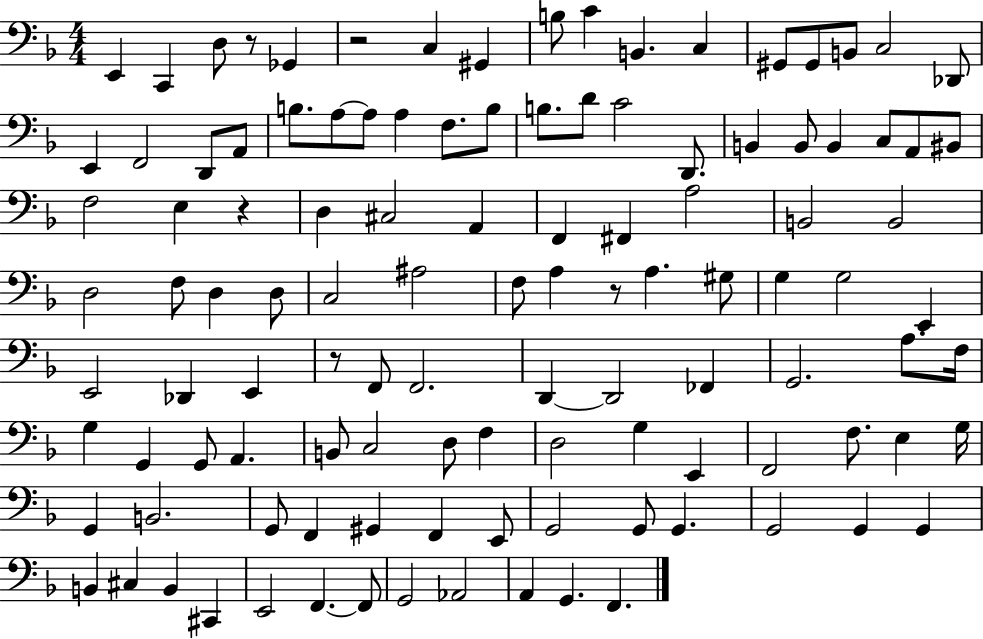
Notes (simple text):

E2/q C2/q D3/e R/e Gb2/q R/h C3/q G#2/q B3/e C4/q B2/q. C3/q G#2/e G#2/e B2/e C3/h Db2/e E2/q F2/h D2/e A2/e B3/e. A3/e A3/e A3/q F3/e. B3/e B3/e. D4/e C4/h D2/e. B2/q B2/e B2/q C3/e A2/e B#2/e F3/h E3/q R/q D3/q C#3/h A2/q F2/q F#2/q A3/h B2/h B2/h D3/h F3/e D3/q D3/e C3/h A#3/h F3/e A3/q R/e A3/q. G#3/e G3/q G3/h E2/q E2/h Db2/q E2/q R/e F2/e F2/h. D2/q D2/h Fb2/q G2/h. A3/e. F3/s G3/q G2/q G2/e A2/q. B2/e C3/h D3/e F3/q D3/h G3/q E2/q F2/h F3/e. E3/q G3/s G2/q B2/h. G2/e F2/q G#2/q F2/q E2/e G2/h G2/e G2/q. G2/h G2/q G2/q B2/q C#3/q B2/q C#2/q E2/h F2/q. F2/e G2/h Ab2/h A2/q G2/q. F2/q.